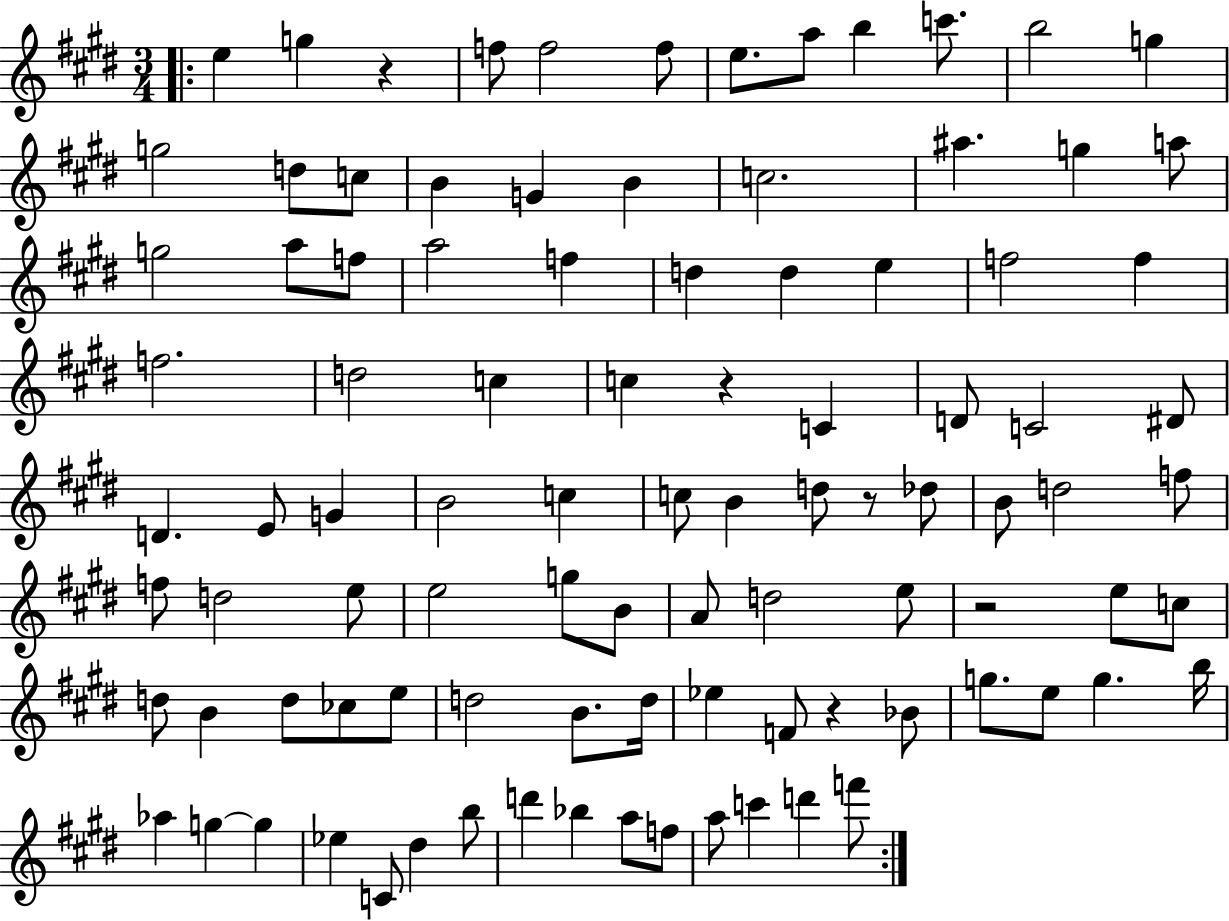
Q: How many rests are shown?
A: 5